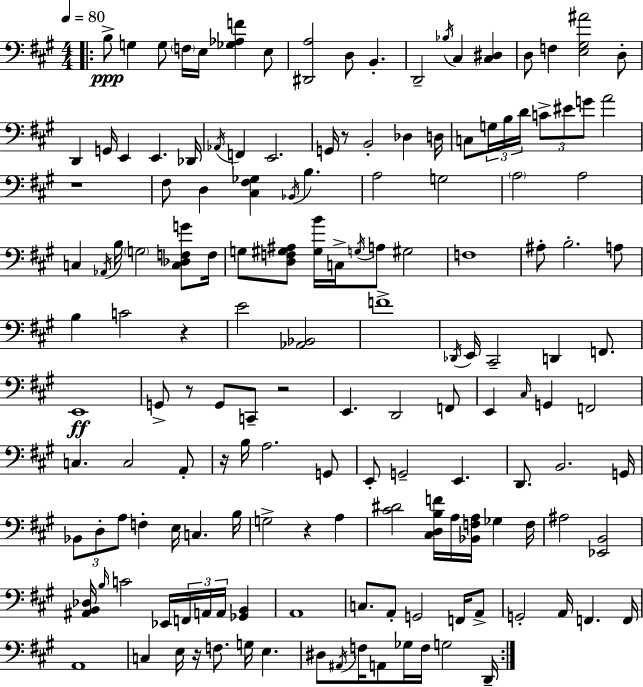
{
  \clef bass
  \numericTimeSignature
  \time 4/4
  \key a \major
  \tempo 4 = 80
  \repeat volta 2 { \bar ".|:" b8->\ppp g4 g8 \parenthesize f16 e16 <ges aes f'>4 e8 | <dis, a>2 d8 b,4.-. | d,2-- \acciaccatura { bes16 } cis4 <cis dis>4 | d8 f4 <e gis ais'>2 d8-. | \break d,4 g,16 e,4 e,4. des,16 | \acciaccatura { aes,16 } f,4 e,2. | g,16 r8 b,2-. des4 d16 | c8 \tuplet 3/2 { g16 b16 d'16 } \tuplet 3/2 { c'8-> eis'8 g'8 } a'2 | \break r1 | fis8 d4 <cis fis ges>4 \acciaccatura { bes,16 } b4. | a2 g2 | \parenthesize a2 a2 | \break c4 \acciaccatura { aes,16 } b16 \parenthesize g2 <c des f g'>8 f16 | g8 <d f gis ais>8 <gis b'>16 c16-> \acciaccatura { g16 } a8 gis2 | f1 | ais8-. b2.-. a8 | \break b4 c'2 r4 | e'2 <aes, bes,>2 | f'1-> | \acciaccatura { des,16 } e,16 cis,2-- d,4 f,8. | \break e,1\ff | g,8-> r8 g,8 c,8-- r2 | e,4. d,2 f,8 | e,4 \grace { cis16 } g,4 f,2 | \break c4. c2 a,8-. | r16 b16 a2. g,8 | e,8-. g,2-- e,4. | d,8. b,2. g,16 | \break \tuplet 3/2 { bes,8 d8-. a8 } f4-. e16 c4. b16 | g2-> r4 a4 | <cis' dis'>2 <cis d b f'>16 a16 <bes, f a>16 ges4 f16 | ais2 <ees, b,>2 | \break <ais, b, des>16 \grace { b16 } c'2 ees,16 \tuplet 3/2 { f,16 a,16 a,16 } <ges, b,>4 | a,1 | c8. a,8-. g,2 f,16 a,8-> | g,2-. a,16 f,4. f,16 | \break a,1 | c4 e16 r16 f8. g16 e4. | dis8 \acciaccatura { ais,16 } f16 a,8 ges16 f16 g2 d,16-- | }
}